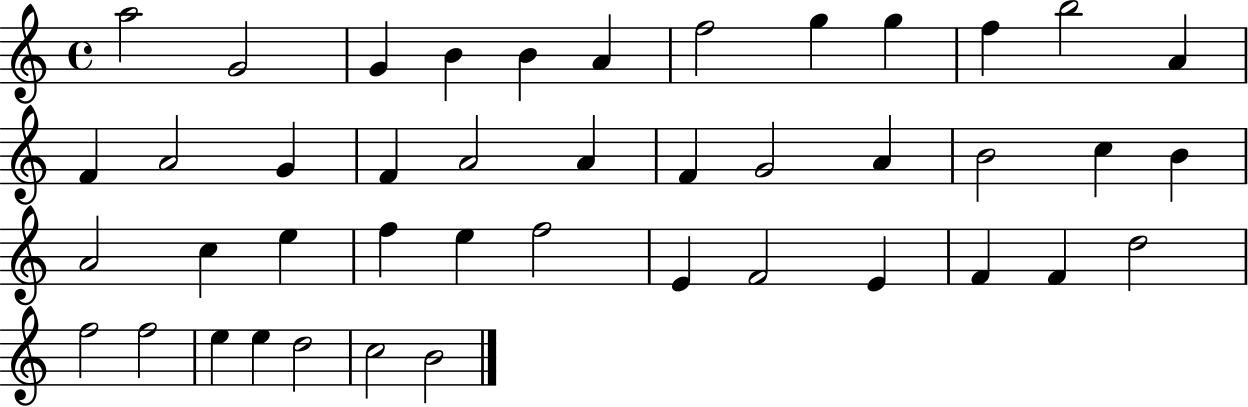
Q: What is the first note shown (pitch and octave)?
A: A5